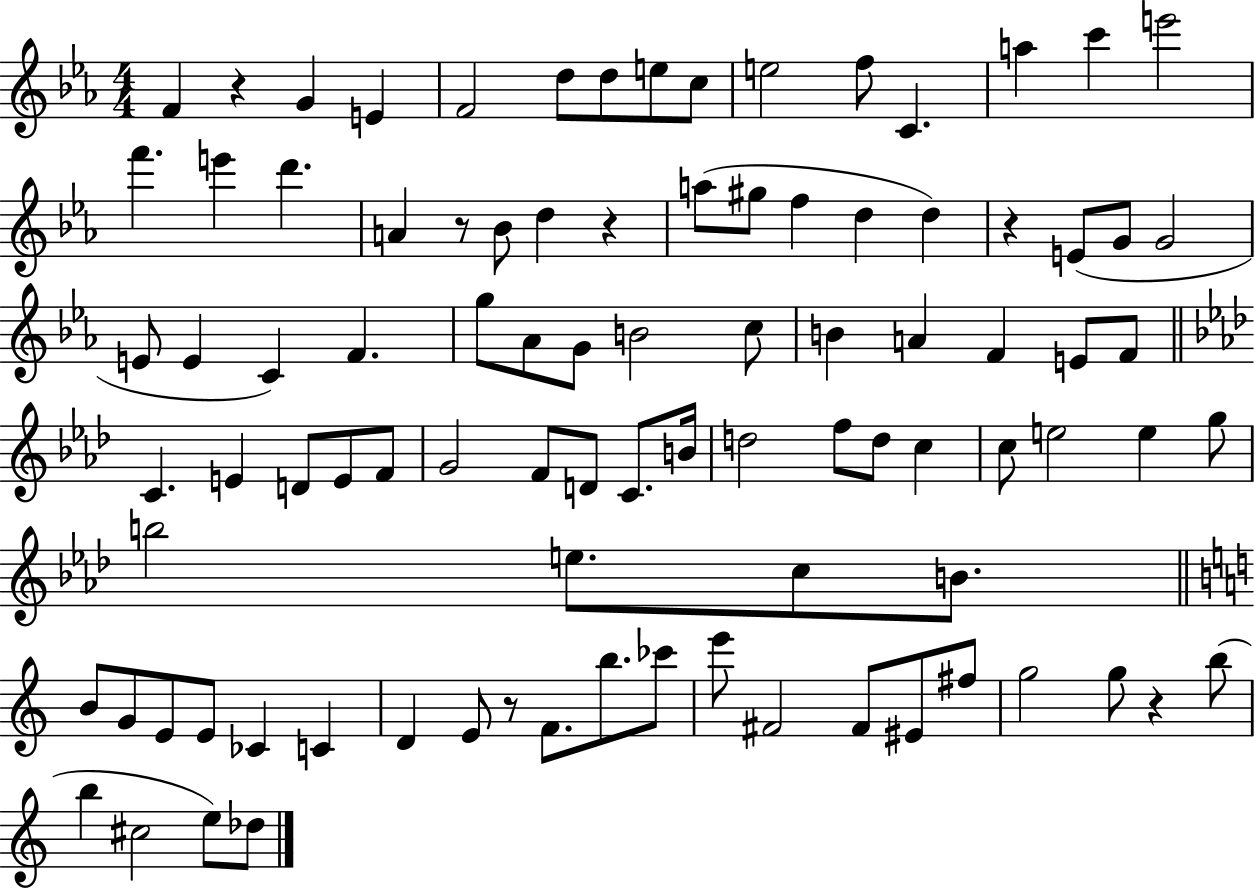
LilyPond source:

{
  \clef treble
  \numericTimeSignature
  \time 4/4
  \key ees \major
  f'4 r4 g'4 e'4 | f'2 d''8 d''8 e''8 c''8 | e''2 f''8 c'4. | a''4 c'''4 e'''2 | \break f'''4. e'''4 d'''4. | a'4 r8 bes'8 d''4 r4 | a''8( gis''8 f''4 d''4 d''4) | r4 e'8( g'8 g'2 | \break e'8 e'4 c'4) f'4. | g''8 aes'8 g'8 b'2 c''8 | b'4 a'4 f'4 e'8 f'8 | \bar "||" \break \key aes \major c'4. e'4 d'8 e'8 f'8 | g'2 f'8 d'8 c'8. b'16 | d''2 f''8 d''8 c''4 | c''8 e''2 e''4 g''8 | \break b''2 e''8. c''8 b'8. | \bar "||" \break \key a \minor b'8 g'8 e'8 e'8 ces'4 c'4 | d'4 e'8 r8 f'8. b''8. ces'''8 | e'''8 fis'2 fis'8 eis'8 fis''8 | g''2 g''8 r4 b''8( | \break b''4 cis''2 e''8) des''8 | \bar "|."
}